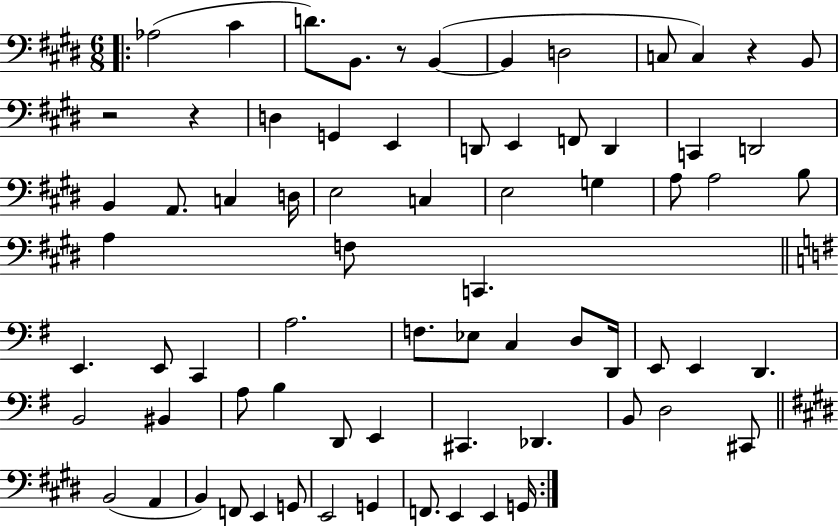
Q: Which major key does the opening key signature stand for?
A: E major